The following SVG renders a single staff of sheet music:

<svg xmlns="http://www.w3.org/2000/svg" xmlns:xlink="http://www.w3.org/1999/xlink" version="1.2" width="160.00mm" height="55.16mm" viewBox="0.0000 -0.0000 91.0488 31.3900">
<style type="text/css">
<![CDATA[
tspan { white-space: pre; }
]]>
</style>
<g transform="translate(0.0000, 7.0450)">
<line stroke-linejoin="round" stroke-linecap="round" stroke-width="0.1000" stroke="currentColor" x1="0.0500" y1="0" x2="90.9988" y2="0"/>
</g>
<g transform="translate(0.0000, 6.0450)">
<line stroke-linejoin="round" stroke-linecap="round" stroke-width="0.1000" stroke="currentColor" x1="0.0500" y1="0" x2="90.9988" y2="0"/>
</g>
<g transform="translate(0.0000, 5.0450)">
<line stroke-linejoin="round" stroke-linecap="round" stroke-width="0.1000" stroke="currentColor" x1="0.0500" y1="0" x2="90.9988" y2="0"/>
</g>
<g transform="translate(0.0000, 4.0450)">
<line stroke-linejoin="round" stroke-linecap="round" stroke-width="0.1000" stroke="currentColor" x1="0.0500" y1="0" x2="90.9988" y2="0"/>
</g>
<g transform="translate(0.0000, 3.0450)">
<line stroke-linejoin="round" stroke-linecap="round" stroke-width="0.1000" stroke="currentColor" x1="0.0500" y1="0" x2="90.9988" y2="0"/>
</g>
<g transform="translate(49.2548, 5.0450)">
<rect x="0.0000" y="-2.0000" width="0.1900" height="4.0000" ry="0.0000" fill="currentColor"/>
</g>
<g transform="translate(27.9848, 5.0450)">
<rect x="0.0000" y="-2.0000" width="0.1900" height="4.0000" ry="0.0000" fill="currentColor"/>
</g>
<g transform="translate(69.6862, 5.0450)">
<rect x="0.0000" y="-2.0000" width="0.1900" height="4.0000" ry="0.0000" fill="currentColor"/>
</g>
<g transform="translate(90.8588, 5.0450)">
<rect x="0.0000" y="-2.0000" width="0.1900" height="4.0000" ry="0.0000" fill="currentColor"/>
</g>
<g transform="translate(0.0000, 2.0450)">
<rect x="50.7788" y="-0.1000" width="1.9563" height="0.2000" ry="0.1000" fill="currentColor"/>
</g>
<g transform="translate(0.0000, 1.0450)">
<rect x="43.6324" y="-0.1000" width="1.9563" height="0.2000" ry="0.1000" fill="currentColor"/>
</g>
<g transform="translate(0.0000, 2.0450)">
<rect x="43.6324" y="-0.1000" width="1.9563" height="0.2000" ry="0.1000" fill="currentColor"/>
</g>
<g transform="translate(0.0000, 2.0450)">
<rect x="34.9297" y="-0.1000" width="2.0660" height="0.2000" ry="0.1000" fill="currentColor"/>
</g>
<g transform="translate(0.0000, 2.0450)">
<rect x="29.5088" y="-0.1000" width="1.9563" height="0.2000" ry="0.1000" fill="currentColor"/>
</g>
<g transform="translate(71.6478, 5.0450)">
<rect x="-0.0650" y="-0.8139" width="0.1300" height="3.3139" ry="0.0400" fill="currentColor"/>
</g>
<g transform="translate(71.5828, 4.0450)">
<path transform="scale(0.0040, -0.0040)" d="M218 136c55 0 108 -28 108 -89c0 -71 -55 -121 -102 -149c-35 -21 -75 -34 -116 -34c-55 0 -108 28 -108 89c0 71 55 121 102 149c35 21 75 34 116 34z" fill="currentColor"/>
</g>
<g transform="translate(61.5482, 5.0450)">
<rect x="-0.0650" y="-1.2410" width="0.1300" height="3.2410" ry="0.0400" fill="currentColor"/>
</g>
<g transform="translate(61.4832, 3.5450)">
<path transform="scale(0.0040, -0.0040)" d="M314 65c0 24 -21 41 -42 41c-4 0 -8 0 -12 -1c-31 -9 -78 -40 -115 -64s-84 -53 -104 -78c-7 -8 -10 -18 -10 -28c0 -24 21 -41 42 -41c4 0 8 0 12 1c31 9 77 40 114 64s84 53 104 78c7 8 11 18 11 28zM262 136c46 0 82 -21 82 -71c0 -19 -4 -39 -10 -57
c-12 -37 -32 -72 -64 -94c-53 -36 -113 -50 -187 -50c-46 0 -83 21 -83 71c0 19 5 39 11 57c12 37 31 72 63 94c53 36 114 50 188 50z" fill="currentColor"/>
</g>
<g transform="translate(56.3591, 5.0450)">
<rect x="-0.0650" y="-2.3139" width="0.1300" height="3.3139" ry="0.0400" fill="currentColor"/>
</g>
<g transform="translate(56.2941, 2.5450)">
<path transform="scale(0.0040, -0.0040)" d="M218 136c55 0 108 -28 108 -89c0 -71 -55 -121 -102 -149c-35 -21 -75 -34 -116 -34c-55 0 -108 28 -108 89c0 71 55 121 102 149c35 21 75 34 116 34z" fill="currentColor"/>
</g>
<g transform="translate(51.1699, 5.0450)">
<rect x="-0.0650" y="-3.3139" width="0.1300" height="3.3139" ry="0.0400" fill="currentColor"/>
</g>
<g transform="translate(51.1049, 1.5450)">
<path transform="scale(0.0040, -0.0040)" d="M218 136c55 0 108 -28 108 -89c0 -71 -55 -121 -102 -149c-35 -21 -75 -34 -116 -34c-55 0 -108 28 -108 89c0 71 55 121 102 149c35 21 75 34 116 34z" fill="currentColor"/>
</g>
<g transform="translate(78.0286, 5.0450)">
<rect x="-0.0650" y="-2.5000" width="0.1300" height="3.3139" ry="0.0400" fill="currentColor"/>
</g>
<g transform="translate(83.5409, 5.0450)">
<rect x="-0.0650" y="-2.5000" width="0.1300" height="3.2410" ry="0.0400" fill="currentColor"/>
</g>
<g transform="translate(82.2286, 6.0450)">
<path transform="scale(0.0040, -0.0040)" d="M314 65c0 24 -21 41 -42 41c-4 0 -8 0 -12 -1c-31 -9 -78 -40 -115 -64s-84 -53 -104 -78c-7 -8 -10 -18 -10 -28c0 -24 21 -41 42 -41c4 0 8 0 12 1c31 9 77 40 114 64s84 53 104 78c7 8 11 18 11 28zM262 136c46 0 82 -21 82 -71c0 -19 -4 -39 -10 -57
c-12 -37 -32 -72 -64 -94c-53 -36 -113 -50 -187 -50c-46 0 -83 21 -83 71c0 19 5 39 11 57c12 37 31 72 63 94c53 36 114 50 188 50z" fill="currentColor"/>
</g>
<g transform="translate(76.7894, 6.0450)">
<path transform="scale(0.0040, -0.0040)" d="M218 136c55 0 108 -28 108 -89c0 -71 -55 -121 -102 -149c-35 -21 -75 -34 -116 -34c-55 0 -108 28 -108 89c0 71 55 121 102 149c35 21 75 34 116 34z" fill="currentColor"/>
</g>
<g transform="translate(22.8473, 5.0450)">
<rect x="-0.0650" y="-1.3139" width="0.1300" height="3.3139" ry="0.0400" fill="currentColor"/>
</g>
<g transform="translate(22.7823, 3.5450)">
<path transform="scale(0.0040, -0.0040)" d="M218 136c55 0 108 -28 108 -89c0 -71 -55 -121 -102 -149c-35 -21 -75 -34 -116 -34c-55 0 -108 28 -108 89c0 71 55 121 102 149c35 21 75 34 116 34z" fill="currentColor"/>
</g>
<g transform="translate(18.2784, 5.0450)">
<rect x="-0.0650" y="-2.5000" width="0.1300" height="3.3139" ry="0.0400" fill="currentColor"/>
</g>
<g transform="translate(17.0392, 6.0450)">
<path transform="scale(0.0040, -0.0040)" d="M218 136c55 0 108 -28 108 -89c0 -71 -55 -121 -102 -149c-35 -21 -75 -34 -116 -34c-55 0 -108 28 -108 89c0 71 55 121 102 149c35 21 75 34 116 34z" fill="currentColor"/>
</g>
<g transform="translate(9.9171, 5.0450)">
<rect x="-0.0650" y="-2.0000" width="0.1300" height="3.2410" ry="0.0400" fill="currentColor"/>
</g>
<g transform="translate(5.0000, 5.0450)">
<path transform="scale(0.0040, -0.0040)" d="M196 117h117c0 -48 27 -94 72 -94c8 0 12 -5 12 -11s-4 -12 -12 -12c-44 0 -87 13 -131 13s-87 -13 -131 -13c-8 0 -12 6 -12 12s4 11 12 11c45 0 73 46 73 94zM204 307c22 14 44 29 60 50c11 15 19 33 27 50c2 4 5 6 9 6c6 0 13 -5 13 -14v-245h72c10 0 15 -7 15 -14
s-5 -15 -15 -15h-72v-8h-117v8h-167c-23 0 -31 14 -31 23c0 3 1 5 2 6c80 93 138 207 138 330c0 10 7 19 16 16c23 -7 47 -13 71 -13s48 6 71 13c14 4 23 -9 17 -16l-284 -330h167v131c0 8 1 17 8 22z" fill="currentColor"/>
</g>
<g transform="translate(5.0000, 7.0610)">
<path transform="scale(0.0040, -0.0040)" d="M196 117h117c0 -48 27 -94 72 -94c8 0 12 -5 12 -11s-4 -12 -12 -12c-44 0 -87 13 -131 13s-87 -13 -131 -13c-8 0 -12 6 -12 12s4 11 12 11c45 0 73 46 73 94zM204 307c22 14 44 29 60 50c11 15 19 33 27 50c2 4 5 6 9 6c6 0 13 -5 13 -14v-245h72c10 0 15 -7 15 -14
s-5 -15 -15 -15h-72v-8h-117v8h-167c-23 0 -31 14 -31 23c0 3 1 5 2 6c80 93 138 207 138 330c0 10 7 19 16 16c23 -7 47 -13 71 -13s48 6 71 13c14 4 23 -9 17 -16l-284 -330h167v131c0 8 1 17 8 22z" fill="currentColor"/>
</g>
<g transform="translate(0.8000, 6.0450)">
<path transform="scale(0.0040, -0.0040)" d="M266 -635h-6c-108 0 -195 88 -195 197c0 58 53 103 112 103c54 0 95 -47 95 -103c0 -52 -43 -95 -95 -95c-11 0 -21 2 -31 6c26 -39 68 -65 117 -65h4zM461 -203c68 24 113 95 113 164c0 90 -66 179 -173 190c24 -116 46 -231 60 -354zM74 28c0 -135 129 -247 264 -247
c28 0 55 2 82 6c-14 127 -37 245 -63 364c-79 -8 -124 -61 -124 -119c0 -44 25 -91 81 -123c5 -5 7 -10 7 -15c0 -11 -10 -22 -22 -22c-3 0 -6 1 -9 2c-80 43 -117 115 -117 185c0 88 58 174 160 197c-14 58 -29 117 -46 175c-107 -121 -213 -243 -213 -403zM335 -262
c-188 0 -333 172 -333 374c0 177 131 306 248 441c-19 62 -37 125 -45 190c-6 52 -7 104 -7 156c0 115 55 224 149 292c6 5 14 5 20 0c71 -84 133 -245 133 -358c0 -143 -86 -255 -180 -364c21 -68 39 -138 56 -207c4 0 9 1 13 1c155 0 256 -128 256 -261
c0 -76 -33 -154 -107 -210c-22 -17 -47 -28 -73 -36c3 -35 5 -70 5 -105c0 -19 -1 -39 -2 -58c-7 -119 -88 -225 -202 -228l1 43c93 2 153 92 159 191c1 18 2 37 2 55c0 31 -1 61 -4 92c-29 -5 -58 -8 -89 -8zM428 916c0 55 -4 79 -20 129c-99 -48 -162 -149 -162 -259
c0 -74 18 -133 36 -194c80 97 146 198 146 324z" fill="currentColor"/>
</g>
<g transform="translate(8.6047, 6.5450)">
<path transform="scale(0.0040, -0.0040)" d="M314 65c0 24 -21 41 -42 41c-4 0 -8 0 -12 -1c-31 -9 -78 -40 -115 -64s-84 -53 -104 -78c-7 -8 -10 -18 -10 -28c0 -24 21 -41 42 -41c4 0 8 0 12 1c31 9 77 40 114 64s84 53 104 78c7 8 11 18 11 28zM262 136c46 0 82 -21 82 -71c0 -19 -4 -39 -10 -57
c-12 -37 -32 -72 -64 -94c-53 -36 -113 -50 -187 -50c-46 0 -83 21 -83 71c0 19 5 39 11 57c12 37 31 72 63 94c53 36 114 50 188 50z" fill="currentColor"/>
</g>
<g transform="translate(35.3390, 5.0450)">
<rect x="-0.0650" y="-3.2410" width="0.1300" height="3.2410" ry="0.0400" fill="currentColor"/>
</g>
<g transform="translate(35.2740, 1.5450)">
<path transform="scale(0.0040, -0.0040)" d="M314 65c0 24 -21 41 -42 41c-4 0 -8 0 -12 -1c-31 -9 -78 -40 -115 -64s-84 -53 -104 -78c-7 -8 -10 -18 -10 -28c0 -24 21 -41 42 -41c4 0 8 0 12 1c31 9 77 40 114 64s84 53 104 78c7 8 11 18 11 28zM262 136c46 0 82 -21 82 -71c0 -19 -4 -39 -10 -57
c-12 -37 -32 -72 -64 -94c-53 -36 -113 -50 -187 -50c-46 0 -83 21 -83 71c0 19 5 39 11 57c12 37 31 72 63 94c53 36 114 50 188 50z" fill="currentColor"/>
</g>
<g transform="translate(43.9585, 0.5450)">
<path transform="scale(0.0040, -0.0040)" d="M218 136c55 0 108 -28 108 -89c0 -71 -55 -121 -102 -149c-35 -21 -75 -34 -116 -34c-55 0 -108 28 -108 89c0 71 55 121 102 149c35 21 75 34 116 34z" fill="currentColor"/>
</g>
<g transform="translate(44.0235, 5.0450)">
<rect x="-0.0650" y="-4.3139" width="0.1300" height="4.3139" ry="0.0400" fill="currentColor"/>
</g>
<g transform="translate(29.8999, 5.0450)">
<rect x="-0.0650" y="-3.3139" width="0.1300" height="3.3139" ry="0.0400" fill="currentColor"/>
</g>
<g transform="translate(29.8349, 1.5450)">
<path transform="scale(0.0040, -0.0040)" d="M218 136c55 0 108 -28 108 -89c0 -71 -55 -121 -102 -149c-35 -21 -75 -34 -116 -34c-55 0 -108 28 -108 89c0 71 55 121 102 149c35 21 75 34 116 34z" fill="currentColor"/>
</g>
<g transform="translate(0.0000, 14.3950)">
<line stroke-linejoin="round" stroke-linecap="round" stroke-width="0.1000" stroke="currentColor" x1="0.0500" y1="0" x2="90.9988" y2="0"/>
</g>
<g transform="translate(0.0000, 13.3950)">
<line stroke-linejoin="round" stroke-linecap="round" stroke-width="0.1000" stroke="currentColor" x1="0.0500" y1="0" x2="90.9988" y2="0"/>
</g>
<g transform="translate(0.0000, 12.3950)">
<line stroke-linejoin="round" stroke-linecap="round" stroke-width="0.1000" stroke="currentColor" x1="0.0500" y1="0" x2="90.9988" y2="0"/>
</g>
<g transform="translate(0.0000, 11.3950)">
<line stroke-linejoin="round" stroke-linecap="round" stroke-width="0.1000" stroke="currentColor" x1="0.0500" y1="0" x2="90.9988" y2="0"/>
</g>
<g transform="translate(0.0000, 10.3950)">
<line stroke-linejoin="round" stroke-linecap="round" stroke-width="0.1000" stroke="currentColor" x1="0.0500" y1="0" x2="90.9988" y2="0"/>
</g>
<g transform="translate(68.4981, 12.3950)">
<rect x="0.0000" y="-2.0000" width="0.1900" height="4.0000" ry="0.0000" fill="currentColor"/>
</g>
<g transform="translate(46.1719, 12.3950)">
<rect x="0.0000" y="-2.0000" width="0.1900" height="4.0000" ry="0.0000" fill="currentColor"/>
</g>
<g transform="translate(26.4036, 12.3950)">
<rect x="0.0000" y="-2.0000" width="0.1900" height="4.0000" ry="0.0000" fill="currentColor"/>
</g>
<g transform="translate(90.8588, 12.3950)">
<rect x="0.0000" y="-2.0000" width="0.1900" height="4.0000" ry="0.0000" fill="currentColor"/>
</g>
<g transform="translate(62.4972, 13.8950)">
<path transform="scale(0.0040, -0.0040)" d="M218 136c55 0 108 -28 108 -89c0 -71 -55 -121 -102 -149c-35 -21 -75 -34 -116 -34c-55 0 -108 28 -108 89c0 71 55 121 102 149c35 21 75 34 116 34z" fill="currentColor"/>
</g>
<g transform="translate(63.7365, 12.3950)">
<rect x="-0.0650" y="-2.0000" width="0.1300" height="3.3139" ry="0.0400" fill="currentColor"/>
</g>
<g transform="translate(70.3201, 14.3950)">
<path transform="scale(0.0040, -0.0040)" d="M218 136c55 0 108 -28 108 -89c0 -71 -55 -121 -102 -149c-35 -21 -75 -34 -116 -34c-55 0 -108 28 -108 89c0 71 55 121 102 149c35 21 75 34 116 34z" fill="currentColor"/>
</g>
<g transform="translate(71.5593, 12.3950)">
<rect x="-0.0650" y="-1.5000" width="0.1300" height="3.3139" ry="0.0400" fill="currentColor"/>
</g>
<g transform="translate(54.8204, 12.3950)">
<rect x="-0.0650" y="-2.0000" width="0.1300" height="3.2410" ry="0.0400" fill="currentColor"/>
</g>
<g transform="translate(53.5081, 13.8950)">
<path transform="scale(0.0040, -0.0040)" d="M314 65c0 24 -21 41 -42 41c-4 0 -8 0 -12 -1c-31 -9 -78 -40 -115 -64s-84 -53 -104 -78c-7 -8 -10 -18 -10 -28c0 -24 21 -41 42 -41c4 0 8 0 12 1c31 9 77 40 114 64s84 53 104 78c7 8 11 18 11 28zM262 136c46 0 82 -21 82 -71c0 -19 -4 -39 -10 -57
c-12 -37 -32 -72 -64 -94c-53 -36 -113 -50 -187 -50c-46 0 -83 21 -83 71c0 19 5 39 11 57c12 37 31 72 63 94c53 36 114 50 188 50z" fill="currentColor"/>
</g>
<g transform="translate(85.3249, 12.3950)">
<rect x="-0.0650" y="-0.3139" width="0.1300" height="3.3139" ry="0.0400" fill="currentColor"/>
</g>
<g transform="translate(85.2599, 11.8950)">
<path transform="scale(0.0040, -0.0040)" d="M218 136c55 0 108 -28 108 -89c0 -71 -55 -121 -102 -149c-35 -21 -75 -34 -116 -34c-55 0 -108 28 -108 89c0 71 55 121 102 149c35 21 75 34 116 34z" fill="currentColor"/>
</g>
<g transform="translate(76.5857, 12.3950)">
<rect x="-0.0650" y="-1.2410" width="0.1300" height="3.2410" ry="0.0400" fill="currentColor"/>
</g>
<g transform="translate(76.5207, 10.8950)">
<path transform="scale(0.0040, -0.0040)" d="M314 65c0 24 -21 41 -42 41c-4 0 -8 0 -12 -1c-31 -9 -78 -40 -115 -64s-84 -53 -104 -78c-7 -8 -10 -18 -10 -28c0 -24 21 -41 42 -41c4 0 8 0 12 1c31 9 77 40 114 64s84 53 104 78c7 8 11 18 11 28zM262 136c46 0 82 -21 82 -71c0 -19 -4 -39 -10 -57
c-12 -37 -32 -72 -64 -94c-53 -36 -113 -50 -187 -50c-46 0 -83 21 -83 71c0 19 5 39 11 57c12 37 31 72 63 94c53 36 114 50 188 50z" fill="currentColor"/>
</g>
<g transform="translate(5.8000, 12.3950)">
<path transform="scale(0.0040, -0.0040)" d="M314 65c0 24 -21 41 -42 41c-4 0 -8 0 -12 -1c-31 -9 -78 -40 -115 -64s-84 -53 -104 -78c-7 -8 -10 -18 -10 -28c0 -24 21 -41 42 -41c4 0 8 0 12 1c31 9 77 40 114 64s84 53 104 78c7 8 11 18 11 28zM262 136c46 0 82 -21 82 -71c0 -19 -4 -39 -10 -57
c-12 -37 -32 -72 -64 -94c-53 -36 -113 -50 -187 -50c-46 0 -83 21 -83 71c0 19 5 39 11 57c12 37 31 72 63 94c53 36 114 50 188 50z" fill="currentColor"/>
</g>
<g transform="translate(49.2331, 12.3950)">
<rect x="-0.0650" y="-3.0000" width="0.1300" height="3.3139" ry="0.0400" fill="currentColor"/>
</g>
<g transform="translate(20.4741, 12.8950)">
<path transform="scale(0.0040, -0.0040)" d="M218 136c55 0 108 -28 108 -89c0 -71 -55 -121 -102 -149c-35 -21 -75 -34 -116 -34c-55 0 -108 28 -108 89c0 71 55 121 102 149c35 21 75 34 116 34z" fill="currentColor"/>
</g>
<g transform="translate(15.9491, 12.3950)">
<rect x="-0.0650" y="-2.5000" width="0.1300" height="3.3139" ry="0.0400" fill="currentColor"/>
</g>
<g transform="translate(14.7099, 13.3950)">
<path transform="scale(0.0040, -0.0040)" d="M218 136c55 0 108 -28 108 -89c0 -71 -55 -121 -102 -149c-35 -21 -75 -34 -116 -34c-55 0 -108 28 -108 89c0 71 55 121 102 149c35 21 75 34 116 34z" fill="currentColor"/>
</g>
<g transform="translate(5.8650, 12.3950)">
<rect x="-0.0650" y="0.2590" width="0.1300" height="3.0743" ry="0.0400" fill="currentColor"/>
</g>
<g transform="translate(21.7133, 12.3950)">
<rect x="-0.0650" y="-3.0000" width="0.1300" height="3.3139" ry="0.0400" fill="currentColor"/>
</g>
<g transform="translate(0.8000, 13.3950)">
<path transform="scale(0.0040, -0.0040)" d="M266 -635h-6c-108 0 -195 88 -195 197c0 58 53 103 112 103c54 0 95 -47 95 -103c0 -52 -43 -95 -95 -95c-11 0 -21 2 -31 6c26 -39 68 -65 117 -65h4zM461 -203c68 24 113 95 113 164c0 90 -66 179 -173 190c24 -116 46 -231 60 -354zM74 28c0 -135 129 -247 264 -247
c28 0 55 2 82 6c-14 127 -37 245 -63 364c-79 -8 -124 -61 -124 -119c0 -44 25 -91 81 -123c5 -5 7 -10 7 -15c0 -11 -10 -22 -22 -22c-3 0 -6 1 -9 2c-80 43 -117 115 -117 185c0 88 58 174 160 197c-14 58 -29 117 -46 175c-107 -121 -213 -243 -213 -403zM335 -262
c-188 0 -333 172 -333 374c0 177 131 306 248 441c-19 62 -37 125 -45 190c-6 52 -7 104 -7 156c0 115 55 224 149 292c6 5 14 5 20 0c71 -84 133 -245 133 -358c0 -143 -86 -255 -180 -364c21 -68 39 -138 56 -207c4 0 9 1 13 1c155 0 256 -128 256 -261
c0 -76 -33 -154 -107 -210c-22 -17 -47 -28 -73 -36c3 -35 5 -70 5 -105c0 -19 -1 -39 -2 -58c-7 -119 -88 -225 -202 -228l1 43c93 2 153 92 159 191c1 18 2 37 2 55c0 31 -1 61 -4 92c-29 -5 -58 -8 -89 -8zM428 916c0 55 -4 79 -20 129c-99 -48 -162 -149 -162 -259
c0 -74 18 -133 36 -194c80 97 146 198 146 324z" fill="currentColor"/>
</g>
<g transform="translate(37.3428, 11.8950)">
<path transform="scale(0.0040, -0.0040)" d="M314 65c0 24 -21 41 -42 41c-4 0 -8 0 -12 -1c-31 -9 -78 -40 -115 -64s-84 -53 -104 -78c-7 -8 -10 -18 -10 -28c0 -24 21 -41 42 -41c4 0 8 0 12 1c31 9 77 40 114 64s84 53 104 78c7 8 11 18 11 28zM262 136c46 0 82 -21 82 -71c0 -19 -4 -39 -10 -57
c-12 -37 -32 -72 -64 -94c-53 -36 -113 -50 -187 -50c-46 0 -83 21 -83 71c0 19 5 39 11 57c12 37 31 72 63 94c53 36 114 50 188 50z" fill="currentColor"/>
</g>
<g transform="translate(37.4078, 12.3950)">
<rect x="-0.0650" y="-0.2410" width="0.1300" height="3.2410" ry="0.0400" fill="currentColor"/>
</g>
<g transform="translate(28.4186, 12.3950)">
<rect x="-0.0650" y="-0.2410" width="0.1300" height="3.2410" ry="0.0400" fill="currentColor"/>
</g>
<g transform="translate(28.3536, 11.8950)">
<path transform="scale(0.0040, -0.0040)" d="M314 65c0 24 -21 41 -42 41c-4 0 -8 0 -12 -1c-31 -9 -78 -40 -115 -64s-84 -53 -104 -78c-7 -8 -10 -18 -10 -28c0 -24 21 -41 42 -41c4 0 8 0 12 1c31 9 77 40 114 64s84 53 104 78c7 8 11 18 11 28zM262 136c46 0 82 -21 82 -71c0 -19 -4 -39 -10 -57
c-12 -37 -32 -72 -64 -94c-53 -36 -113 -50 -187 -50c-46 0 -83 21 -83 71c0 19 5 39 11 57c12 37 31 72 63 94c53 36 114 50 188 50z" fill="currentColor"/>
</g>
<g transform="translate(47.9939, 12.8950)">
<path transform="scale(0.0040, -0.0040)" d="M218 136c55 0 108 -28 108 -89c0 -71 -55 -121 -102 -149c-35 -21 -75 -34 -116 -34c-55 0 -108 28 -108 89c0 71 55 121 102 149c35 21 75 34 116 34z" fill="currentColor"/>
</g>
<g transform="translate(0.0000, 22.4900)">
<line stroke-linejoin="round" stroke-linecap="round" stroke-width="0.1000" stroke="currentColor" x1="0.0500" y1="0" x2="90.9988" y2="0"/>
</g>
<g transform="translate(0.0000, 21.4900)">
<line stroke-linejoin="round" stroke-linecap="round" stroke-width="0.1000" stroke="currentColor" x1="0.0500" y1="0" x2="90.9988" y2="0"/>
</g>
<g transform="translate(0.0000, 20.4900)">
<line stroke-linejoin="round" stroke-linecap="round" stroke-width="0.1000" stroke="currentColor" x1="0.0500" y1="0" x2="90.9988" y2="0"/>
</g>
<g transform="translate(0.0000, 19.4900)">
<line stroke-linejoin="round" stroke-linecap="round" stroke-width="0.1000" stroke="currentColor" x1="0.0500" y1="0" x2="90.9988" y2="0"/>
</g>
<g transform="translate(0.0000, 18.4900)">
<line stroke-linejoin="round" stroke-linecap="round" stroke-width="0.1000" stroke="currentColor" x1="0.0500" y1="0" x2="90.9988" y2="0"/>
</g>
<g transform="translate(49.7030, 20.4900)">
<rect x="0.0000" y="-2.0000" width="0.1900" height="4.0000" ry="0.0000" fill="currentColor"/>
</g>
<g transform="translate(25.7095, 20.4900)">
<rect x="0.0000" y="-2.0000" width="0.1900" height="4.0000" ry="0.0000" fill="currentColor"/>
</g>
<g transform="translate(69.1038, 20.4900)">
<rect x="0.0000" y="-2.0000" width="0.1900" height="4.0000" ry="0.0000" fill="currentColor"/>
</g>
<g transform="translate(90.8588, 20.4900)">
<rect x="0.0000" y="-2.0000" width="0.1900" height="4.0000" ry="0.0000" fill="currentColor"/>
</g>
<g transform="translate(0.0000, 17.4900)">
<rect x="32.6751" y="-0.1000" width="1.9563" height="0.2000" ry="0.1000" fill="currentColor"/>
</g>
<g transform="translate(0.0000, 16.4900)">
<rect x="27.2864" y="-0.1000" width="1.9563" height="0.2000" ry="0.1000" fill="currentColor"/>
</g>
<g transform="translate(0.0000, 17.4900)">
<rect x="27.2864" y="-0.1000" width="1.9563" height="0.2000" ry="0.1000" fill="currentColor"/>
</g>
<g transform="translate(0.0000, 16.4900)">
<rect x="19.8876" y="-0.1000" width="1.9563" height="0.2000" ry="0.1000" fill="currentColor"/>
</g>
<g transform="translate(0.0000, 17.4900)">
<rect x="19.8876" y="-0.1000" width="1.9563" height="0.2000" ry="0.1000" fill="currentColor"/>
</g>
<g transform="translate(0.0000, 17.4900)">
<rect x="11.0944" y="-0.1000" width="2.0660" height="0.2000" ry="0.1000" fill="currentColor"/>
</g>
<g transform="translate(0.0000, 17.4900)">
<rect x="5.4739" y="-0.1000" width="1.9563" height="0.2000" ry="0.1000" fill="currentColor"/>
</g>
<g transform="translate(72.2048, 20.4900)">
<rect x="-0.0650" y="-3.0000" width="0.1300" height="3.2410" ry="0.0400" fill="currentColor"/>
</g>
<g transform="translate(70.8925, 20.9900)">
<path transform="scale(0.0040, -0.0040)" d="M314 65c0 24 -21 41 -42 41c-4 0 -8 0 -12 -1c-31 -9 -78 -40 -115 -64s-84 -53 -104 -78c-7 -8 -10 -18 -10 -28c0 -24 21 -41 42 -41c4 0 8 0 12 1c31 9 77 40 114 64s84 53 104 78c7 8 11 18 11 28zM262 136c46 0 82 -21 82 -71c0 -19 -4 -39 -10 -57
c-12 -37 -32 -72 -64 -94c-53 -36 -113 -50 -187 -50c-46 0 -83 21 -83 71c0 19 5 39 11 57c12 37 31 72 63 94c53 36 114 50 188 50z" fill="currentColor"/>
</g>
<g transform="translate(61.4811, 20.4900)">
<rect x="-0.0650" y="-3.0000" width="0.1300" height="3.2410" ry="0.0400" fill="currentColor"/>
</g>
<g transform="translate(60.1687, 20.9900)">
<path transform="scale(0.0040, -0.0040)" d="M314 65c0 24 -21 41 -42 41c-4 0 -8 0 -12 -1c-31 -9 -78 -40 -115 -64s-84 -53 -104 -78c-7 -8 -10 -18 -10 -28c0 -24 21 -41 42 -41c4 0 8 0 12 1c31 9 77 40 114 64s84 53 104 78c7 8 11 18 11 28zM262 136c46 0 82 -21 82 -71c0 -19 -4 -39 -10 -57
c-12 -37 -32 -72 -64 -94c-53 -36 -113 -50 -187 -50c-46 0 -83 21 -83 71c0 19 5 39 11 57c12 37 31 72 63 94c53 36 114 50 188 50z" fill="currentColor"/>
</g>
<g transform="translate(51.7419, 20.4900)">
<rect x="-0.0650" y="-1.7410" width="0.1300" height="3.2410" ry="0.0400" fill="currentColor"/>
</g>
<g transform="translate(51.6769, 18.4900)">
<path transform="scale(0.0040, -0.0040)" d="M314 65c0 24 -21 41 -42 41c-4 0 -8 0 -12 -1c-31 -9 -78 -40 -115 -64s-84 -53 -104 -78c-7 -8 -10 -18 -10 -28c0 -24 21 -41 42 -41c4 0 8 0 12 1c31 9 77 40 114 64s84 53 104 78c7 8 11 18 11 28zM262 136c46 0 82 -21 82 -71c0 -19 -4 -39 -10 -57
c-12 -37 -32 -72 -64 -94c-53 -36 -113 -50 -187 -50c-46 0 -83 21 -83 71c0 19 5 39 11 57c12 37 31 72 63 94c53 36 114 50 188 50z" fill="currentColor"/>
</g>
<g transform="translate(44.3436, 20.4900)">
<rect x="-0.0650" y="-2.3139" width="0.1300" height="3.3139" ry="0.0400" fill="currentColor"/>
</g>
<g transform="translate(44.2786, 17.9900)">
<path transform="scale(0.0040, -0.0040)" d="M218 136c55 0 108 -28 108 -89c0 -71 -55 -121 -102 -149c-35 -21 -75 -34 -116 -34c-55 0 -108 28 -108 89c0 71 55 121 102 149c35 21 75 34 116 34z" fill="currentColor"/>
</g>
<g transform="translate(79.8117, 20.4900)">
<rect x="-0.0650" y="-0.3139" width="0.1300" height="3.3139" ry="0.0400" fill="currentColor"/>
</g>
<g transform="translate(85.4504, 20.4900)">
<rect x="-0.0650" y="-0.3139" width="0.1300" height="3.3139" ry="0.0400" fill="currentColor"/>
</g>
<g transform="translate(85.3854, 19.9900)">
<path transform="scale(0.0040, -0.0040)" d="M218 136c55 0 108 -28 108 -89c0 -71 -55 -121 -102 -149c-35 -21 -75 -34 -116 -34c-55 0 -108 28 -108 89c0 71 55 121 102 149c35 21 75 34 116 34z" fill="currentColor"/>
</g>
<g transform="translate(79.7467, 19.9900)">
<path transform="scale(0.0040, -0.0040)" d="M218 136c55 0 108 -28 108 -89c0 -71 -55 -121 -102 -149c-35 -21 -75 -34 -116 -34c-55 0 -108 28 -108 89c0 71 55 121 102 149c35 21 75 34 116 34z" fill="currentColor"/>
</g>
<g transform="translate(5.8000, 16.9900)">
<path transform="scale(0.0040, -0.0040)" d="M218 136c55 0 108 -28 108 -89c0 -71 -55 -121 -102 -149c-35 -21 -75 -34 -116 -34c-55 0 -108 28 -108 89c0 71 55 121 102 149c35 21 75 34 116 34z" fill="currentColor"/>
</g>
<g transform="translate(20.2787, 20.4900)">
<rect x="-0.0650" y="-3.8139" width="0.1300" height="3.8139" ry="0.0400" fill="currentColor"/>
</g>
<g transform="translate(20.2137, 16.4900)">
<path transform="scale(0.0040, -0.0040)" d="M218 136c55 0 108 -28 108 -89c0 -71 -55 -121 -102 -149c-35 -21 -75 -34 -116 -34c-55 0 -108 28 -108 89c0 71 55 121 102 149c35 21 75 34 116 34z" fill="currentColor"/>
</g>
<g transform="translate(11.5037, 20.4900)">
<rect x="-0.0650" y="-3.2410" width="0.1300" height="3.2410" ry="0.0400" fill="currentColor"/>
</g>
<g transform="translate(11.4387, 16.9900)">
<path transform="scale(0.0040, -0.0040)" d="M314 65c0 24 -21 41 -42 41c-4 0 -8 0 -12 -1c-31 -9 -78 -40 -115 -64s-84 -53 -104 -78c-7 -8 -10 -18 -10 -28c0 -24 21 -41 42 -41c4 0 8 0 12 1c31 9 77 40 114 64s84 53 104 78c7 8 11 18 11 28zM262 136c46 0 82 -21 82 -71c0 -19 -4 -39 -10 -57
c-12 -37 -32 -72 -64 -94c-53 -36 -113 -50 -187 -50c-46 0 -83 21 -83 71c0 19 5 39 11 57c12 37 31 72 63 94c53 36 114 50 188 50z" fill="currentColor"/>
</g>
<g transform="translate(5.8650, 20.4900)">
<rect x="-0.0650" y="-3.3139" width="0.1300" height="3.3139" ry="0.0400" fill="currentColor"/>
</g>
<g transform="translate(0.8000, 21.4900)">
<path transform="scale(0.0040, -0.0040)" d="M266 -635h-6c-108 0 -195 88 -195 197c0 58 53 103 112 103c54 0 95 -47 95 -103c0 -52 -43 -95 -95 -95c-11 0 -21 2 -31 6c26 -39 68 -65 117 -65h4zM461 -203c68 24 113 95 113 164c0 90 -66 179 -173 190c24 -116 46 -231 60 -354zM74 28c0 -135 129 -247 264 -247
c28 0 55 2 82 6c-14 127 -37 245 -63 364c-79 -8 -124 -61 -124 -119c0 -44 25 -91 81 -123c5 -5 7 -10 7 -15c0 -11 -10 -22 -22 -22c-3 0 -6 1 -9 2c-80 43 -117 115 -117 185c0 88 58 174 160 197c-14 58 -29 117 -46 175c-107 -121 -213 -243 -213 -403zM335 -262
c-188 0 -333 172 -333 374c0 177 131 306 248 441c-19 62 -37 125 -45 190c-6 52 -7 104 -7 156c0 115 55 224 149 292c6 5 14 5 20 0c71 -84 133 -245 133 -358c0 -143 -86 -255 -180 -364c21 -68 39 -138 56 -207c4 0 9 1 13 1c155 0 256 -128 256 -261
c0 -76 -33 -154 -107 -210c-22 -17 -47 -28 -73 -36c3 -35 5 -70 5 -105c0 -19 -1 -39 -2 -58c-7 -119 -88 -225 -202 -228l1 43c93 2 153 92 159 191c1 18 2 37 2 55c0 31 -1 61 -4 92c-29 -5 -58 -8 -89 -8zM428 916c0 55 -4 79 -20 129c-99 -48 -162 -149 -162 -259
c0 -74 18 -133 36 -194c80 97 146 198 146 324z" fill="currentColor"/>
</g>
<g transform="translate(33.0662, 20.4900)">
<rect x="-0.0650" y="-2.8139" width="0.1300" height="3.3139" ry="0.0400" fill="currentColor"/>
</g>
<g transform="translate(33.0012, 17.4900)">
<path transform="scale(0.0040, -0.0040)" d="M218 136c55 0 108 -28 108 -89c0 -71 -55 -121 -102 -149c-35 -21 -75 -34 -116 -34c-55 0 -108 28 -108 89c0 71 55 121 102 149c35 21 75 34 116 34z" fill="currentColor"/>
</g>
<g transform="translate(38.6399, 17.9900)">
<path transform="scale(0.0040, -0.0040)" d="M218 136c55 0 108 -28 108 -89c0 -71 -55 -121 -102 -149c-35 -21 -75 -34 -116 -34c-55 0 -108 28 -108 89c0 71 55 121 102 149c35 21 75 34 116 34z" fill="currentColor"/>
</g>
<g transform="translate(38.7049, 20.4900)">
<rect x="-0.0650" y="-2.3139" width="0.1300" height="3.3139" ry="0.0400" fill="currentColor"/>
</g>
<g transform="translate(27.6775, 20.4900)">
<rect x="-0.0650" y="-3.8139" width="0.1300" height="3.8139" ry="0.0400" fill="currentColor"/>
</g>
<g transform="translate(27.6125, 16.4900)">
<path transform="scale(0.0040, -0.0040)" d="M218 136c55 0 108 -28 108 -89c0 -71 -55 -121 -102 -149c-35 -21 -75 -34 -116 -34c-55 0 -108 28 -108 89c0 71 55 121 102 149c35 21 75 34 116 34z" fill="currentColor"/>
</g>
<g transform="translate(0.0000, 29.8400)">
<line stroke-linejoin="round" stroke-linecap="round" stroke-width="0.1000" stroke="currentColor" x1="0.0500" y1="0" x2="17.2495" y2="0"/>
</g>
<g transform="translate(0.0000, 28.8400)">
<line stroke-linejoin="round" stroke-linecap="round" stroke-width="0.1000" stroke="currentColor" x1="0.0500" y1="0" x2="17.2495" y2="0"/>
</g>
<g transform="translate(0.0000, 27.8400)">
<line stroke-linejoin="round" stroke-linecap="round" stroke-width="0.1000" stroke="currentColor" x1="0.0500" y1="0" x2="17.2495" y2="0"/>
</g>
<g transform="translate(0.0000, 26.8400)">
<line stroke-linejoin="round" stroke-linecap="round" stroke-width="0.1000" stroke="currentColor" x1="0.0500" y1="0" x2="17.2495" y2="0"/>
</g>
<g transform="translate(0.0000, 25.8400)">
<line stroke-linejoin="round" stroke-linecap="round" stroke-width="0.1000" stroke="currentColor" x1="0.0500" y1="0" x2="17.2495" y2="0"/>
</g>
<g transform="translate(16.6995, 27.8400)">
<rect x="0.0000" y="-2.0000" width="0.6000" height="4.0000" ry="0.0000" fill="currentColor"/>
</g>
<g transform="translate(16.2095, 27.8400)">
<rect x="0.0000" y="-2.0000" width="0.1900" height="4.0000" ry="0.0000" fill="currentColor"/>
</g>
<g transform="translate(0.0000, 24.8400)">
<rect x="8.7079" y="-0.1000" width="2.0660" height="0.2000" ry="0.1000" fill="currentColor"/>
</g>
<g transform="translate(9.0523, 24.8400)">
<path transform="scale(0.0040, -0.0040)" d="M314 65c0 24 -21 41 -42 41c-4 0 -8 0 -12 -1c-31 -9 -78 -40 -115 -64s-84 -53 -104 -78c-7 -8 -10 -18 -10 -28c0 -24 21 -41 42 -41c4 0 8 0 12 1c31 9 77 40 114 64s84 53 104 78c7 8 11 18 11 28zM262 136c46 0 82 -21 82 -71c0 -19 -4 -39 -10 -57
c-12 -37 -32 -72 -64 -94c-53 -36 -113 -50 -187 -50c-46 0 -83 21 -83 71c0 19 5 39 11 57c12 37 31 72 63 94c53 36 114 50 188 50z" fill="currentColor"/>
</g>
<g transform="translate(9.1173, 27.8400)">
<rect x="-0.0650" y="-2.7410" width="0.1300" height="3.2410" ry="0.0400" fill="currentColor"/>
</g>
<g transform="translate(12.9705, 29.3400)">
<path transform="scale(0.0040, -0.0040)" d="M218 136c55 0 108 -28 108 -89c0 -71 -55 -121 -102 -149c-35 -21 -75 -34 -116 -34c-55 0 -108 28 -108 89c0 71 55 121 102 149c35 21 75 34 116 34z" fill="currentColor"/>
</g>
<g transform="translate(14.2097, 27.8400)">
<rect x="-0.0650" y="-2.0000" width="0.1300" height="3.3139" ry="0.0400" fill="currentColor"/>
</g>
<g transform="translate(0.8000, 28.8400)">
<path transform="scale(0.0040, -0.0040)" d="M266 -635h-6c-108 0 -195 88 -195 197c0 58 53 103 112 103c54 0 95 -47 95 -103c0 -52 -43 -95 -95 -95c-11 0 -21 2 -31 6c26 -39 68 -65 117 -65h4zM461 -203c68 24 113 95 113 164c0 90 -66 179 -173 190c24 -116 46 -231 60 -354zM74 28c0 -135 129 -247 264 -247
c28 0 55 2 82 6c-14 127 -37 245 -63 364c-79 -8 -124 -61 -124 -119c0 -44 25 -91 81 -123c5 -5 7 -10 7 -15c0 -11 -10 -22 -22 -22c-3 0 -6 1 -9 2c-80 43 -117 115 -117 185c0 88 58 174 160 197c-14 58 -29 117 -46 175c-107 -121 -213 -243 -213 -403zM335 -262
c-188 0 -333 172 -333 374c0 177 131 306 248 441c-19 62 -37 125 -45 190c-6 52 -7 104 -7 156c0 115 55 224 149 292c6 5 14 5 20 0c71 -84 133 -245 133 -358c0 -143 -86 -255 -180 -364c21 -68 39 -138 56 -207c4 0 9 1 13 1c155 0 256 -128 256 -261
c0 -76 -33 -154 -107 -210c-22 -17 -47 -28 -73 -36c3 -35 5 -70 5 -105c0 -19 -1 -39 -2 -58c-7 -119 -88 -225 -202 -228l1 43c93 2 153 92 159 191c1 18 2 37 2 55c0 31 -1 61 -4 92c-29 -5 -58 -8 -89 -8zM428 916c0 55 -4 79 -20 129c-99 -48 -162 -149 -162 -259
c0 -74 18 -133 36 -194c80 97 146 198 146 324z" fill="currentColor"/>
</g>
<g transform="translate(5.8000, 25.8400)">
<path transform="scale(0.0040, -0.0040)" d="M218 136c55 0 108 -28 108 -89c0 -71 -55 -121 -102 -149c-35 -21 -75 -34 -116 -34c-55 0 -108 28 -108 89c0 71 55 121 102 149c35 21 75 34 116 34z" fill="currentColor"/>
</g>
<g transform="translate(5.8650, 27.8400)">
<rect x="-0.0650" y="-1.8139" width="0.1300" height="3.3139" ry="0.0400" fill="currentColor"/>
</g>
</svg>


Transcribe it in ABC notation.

X:1
T:
M:4/4
L:1/8
K:C
F4 G2 e2 | b2 b4 d'2 | b2 g2 e4 | d2 G2 G4 |
B4 G2 A2 | c4 c4 | A2 F4 F2 | E2 e4 c2 |
b2 b4 c'2 | c'2 a2 g2 g2 | f4 A4 | A4 c2 c2 |
f2 a4 F2 |]